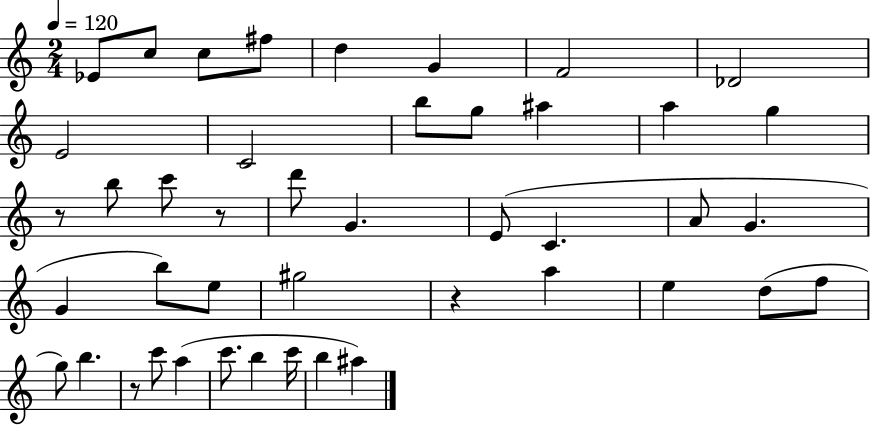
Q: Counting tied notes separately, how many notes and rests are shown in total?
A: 44